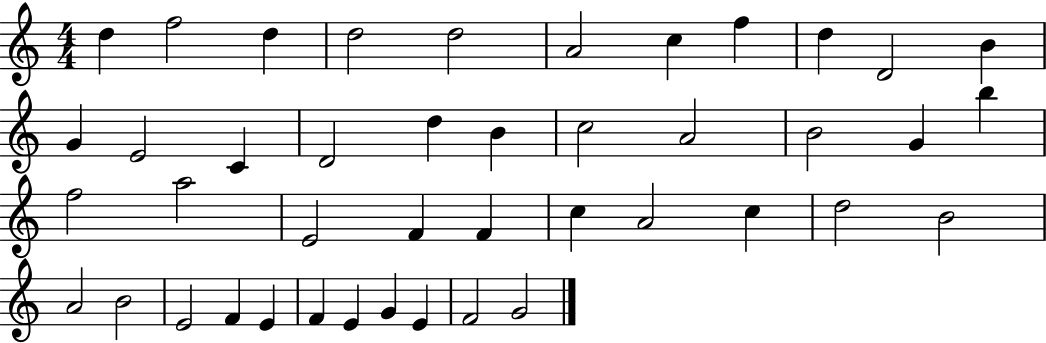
D5/q F5/h D5/q D5/h D5/h A4/h C5/q F5/q D5/q D4/h B4/q G4/q E4/h C4/q D4/h D5/q B4/q C5/h A4/h B4/h G4/q B5/q F5/h A5/h E4/h F4/q F4/q C5/q A4/h C5/q D5/h B4/h A4/h B4/h E4/h F4/q E4/q F4/q E4/q G4/q E4/q F4/h G4/h